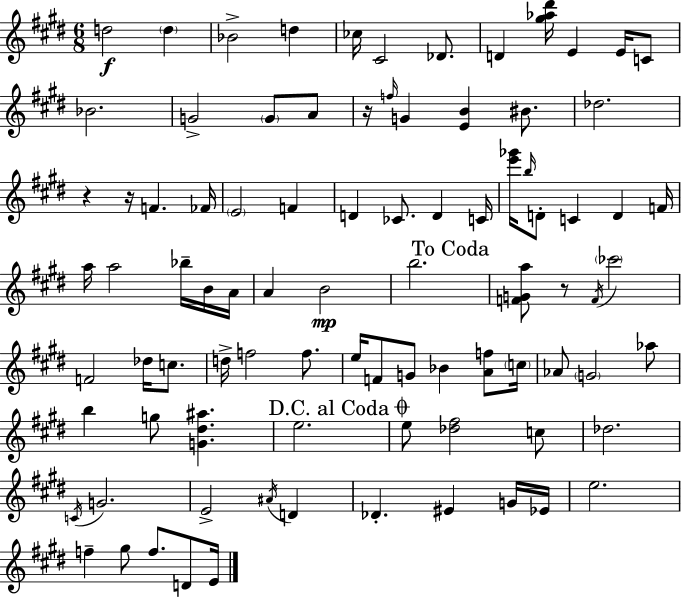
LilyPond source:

{
  \clef treble
  \numericTimeSignature
  \time 6/8
  \key e \major
  d''2\f \parenthesize d''4 | bes'2-> d''4 | ces''16 cis'2 des'8. | d'4 <gis'' aes'' dis'''>16 e'4 e'16 c'8 | \break bes'2. | g'2-> \parenthesize g'8 a'8 | r16 \grace { f''16 } g'4 <e' b'>4 bis'8. | des''2. | \break r4 r16 f'4. fes'16 | \parenthesize e'2 f'4 | d'4 ces'8. d'4 c'16 | <e''' ges'''>16 \grace { b''16 } d'8-. c'4 d'4 f'16 | \break a''16 a''2 bes''16-- b'16 a'16 | a'4 b'2\mp | b''2. | \once \override Score.RehearsalMark.break-visibility = #begin-of-line-invisible \once \override Score.RehearsalMark.self-alignment-X = #RIGHT \mark "To Coda" <f' g' a''>8 r8 \acciaccatura { f'16 } \parenthesize ces'''2 | \break f'2 des''16 c''8. | d''16-> f''2 f''8. | e''16 f'8 g'8 bes'4 <a' f''>8 \parenthesize c''16 | aes'8 \parenthesize g'2 aes''8 | \break b''4 g''8 <g' dis'' ais''>4. | e''2. | \once \override Score.RehearsalMark.break-visibility = #begin-of-line-invisible \once \override Score.RehearsalMark.self-alignment-X = #RIGHT \mark "D.C. al Coda" <>^\markup { \musicglyph "scripts.coda" } e''8 <des'' fis''>2 c''8 | des''2. | \break \acciaccatura { c'16 } g'2. | e'2-> \acciaccatura { ais'16 } d'4 | des'4.-. eis'4 g'16 ees'16 | e''2. | \break f''4-- gis''8 f''8. d'8 e'16 | \bar "|."
}